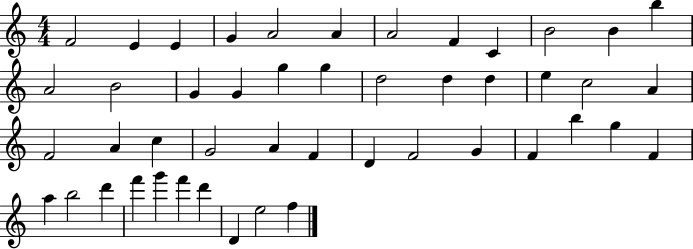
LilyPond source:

{
  \clef treble
  \numericTimeSignature
  \time 4/4
  \key c \major
  f'2 e'4 e'4 | g'4 a'2 a'4 | a'2 f'4 c'4 | b'2 b'4 b''4 | \break a'2 b'2 | g'4 g'4 g''4 g''4 | d''2 d''4 d''4 | e''4 c''2 a'4 | \break f'2 a'4 c''4 | g'2 a'4 f'4 | d'4 f'2 g'4 | f'4 b''4 g''4 f'4 | \break a''4 b''2 d'''4 | f'''4 g'''4 f'''4 d'''4 | d'4 e''2 f''4 | \bar "|."
}